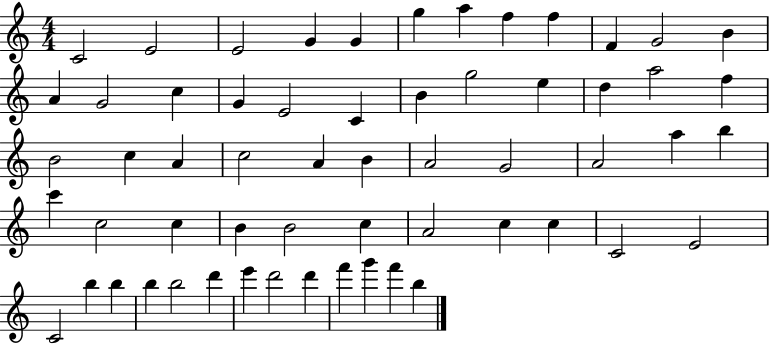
{
  \clef treble
  \numericTimeSignature
  \time 4/4
  \key c \major
  c'2 e'2 | e'2 g'4 g'4 | g''4 a''4 f''4 f''4 | f'4 g'2 b'4 | \break a'4 g'2 c''4 | g'4 e'2 c'4 | b'4 g''2 e''4 | d''4 a''2 f''4 | \break b'2 c''4 a'4 | c''2 a'4 b'4 | a'2 g'2 | a'2 a''4 b''4 | \break c'''4 c''2 c''4 | b'4 b'2 c''4 | a'2 c''4 c''4 | c'2 e'2 | \break c'2 b''4 b''4 | b''4 b''2 d'''4 | e'''4 d'''2 d'''4 | f'''4 g'''4 f'''4 b''4 | \break \bar "|."
}